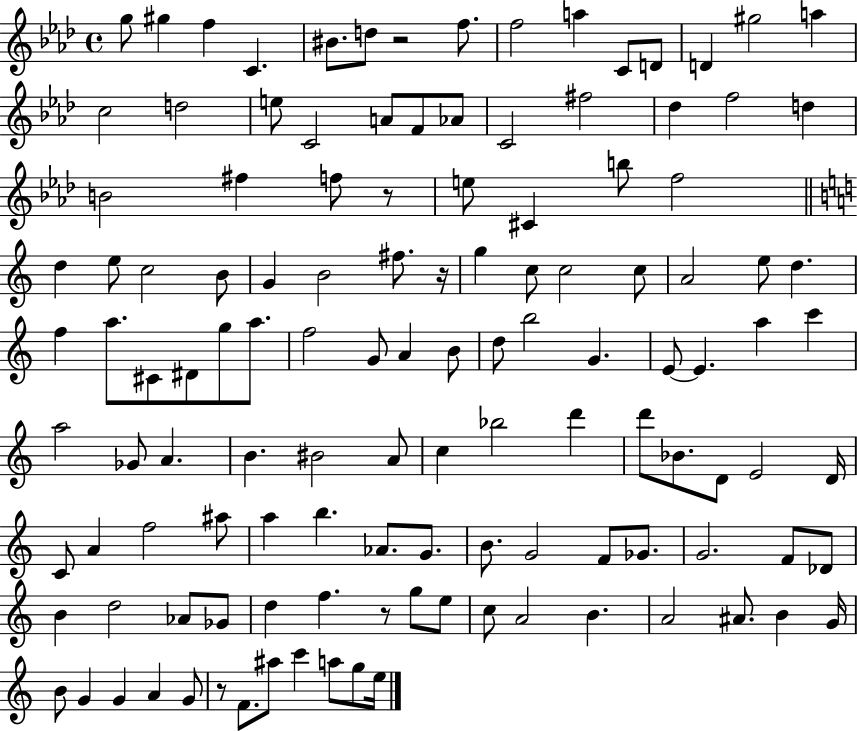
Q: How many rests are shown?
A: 5